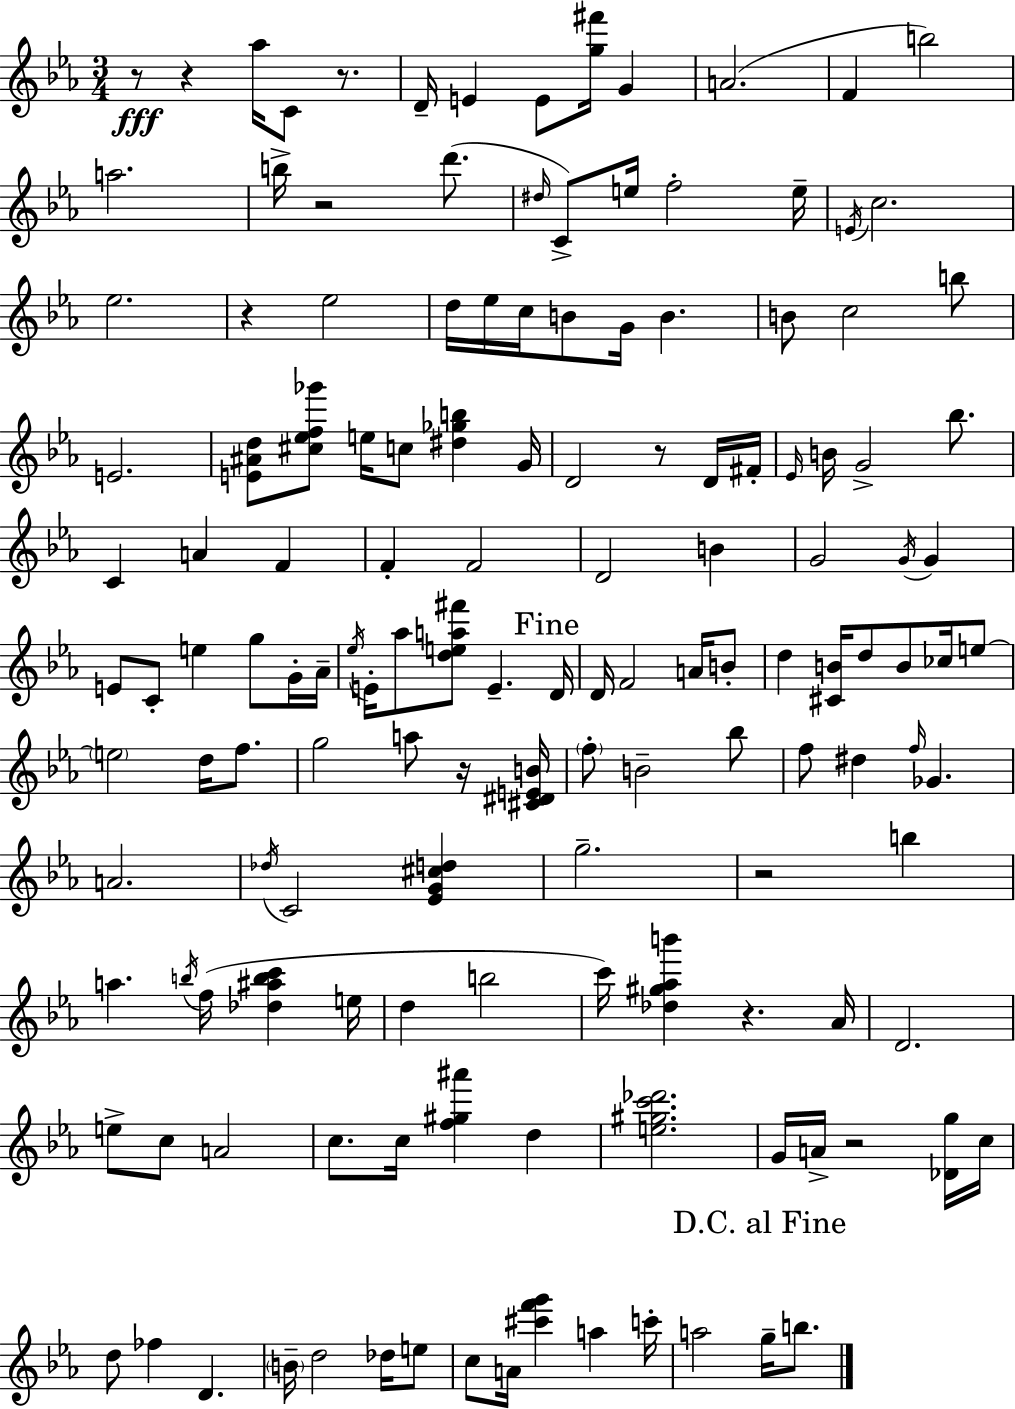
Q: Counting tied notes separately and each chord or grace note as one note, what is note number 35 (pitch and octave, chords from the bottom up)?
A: E5